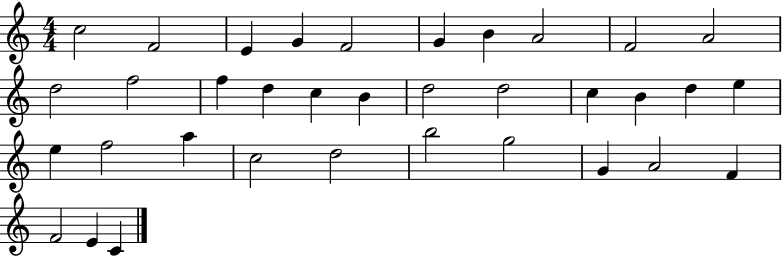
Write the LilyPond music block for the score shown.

{
  \clef treble
  \numericTimeSignature
  \time 4/4
  \key c \major
  c''2 f'2 | e'4 g'4 f'2 | g'4 b'4 a'2 | f'2 a'2 | \break d''2 f''2 | f''4 d''4 c''4 b'4 | d''2 d''2 | c''4 b'4 d''4 e''4 | \break e''4 f''2 a''4 | c''2 d''2 | b''2 g''2 | g'4 a'2 f'4 | \break f'2 e'4 c'4 | \bar "|."
}